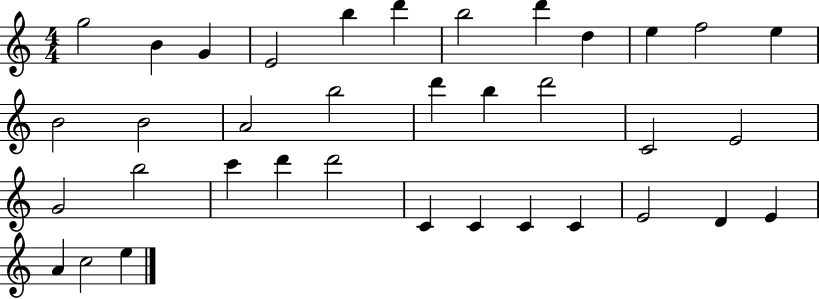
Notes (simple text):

G5/h B4/q G4/q E4/h B5/q D6/q B5/h D6/q D5/q E5/q F5/h E5/q B4/h B4/h A4/h B5/h D6/q B5/q D6/h C4/h E4/h G4/h B5/h C6/q D6/q D6/h C4/q C4/q C4/q C4/q E4/h D4/q E4/q A4/q C5/h E5/q